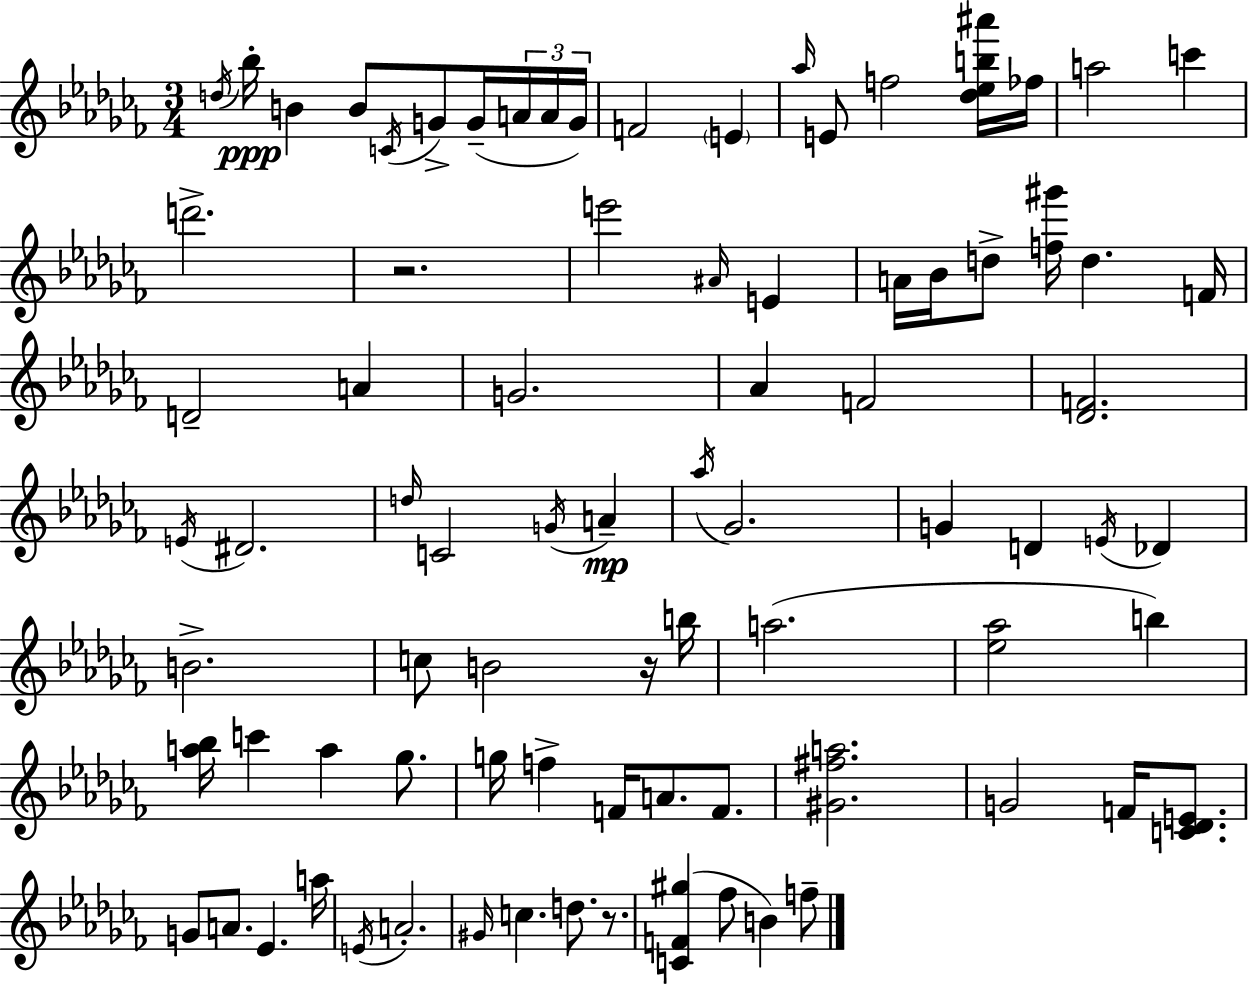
X:1
T:
M:3/4
L:1/8
K:Abm
{/=d/2} !ppp!.b/2 =B2 =B {/=C/2} !accent!=G (!tenuto!=G/2 (3=A/2 =A/2 =G/2) | =F4 =E2 | {a/2} =E =f4 [d_e=b^a']/2 _f/2 | =a4 =c'2 |
!accent!=d'6 | z6 | =e'4 {^A/2} =E2 | =A/2 B/2 !accent!=d [=f^g']/2 =d3 =F/2 |
!tenuto!=D4 =A2 | =G6 | A2 =F4 | [D=F]6 |
{/=E/2} ^D6 | {=d/2} =C4 {/=G/2} !mp!!tenuto!=A2 | {/a/2} G6 | =G2 =D2 {/=E/2} _D2 |
!accent!=B6 | =c =B4 z/2 =b/2 | (=a6 | [ea]4 =b2) |
[=ab]/2 =c'2 =a2 g3/2 | =g/2 !accent!=f2 =F/2 =A3/2 =F3/2 | [^G^f=a]6 | =G4 =F/2 [=CD=E]3/2 |
=G =A3/2 E3 =a/2 | {/=E/2} .=A6 | {^G/2} =c3 =d3/2 z3/2 | ([=C=F^g]2 _f =B2) !tenuto!=f |]